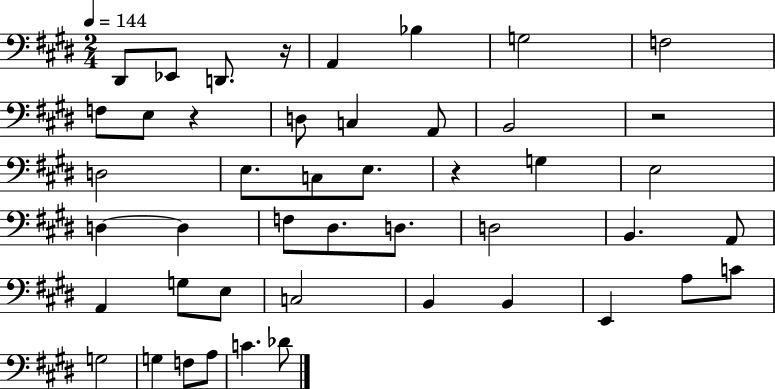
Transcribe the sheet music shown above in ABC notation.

X:1
T:
M:2/4
L:1/8
Q:1/4=144
K:E clef=bass
D,, _E,, =D,,3/2 z/2 | A,,2 _B,2 | =G,4 | =F,4 |
=F, E, z2 | =D, =C,2 A,, | B,,4 | z4 |
=D,4 | E,3/2 =C, E,3/2 | z2 =G,2 | E,4 |
=D,2- =D,2 | =F, D,3/2 =D,3/2 | =D,4 | B,,3 A,, |
A,,2 =G, E, | =C,4 | B,,2 B,,2 | E,,2 A, =C |
=G,4 | =G,2 =F, A, | =C3 _D |]